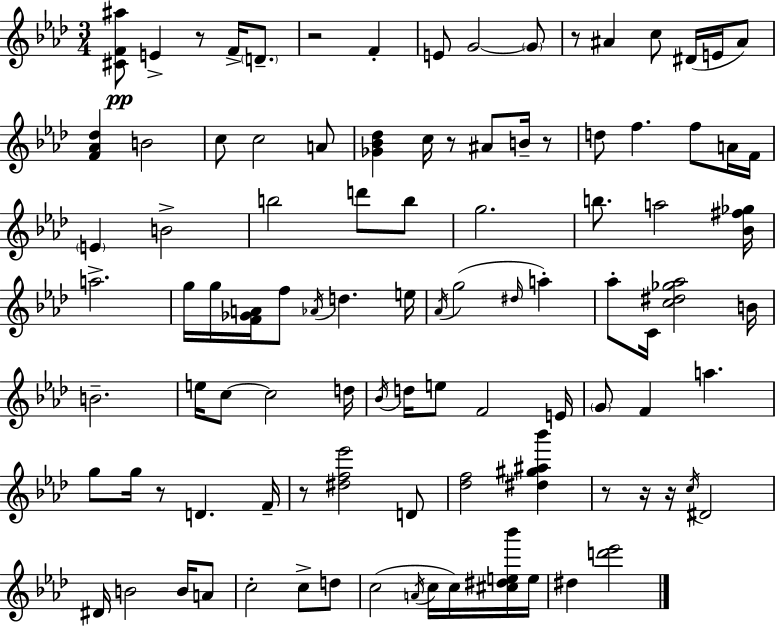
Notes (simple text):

[C#4,F4,A#5]/e E4/q R/e F4/s D4/e. R/h F4/q E4/e G4/h G4/e R/e A#4/q C5/e D#4/s E4/s A#4/e [F4,Ab4,Db5]/q B4/h C5/e C5/h A4/e [Gb4,Bb4,Db5]/q C5/s R/e A#4/e B4/s R/e D5/e F5/q. F5/e A4/s F4/s E4/q B4/h B5/h D6/e B5/e G5/h. B5/e. A5/h [Bb4,F#5,Gb5]/s A5/h. G5/s G5/s [F4,Gb4,A4]/s F5/e {Ab4/s} D5/q. E5/s {Ab4/s} G5/h {D#5/s} A5/q Ab5/e C4/s [C5,D#5,Gb5,Ab5]/h B4/s B4/h. E5/s C5/e C5/h D5/s {Bb4/s} D5/s E5/e F4/h E4/s G4/e F4/q A5/q. G5/e G5/s R/e D4/q. F4/s R/e [D#5,F5,Eb6]/h D4/e [Db5,F5]/h [D#5,G#5,A#5,Bb6]/q R/e R/s R/s {C5/s} D#4/h D#4/s B4/h B4/s A4/e C5/h C5/e D5/e C5/h {A4/s} C5/s C5/s [C#5,D#5,E5,Bb6]/s E5/s D#5/q [D6,Eb6]/h